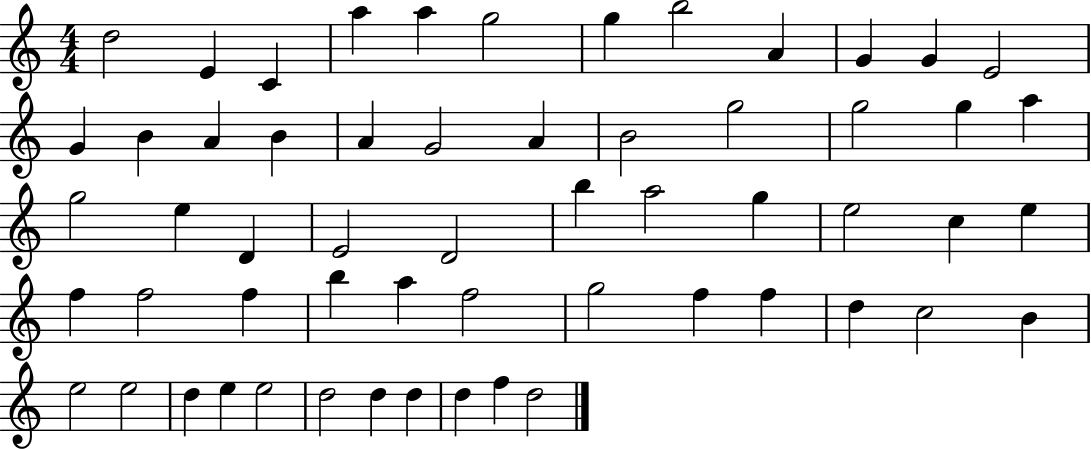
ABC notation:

X:1
T:
M:4/4
L:1/8
K:C
d4 E2 C2 | a2 a2 g4 | g2 b4 A2 | G2 G2 E4 |
G2 B2 A2 B2 | A2 G4 A2 | B4 g4 | g4 g2 a2 |
g4 e2 D2 | E4 D4 | b2 a4 g2 | e4 c2 e2 |
f2 f4 f2 | b2 a2 f4 | g4 f2 f2 | d2 c4 B2 |
e4 e4 | d2 e2 e4 | d4 d2 d2 | d2 f2 d4 |]